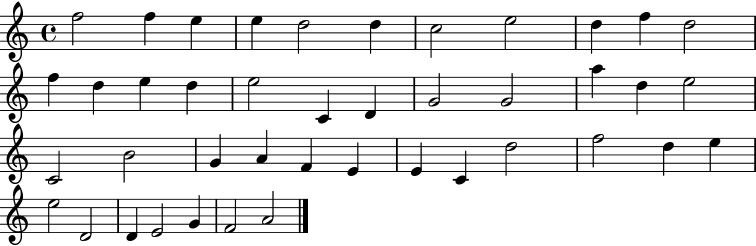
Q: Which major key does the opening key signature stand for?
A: C major